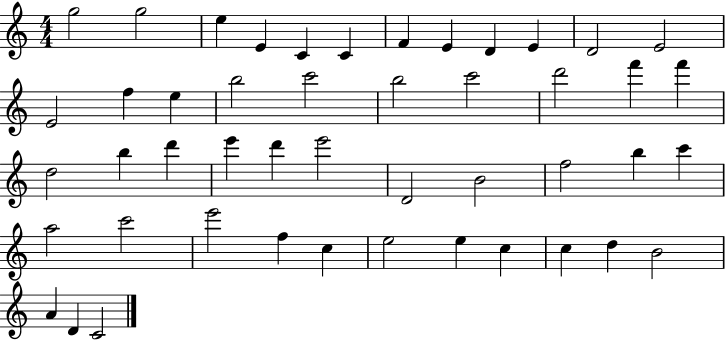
{
  \clef treble
  \numericTimeSignature
  \time 4/4
  \key c \major
  g''2 g''2 | e''4 e'4 c'4 c'4 | f'4 e'4 d'4 e'4 | d'2 e'2 | \break e'2 f''4 e''4 | b''2 c'''2 | b''2 c'''2 | d'''2 f'''4 f'''4 | \break d''2 b''4 d'''4 | e'''4 d'''4 e'''2 | d'2 b'2 | f''2 b''4 c'''4 | \break a''2 c'''2 | e'''2 f''4 c''4 | e''2 e''4 c''4 | c''4 d''4 b'2 | \break a'4 d'4 c'2 | \bar "|."
}